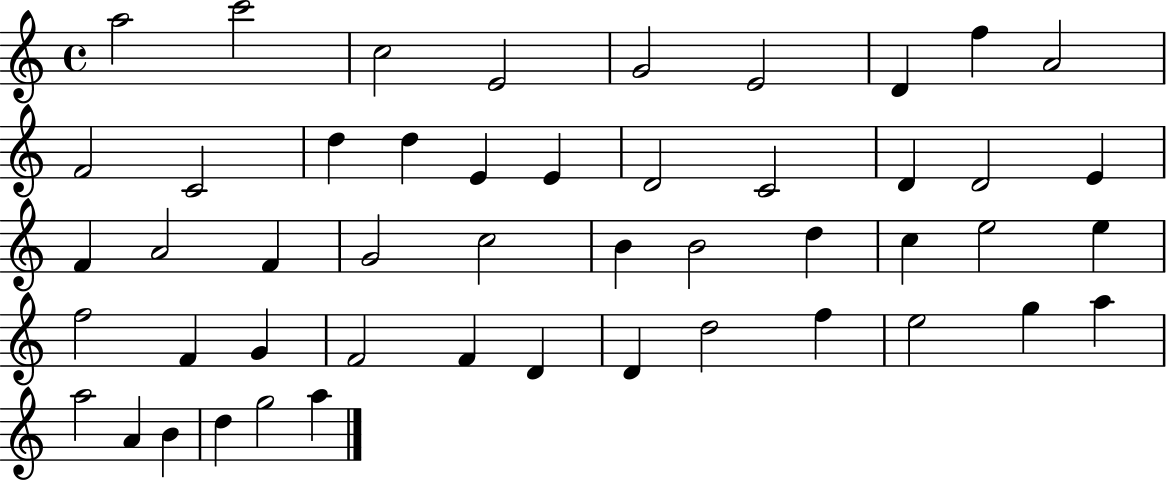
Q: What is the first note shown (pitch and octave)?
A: A5